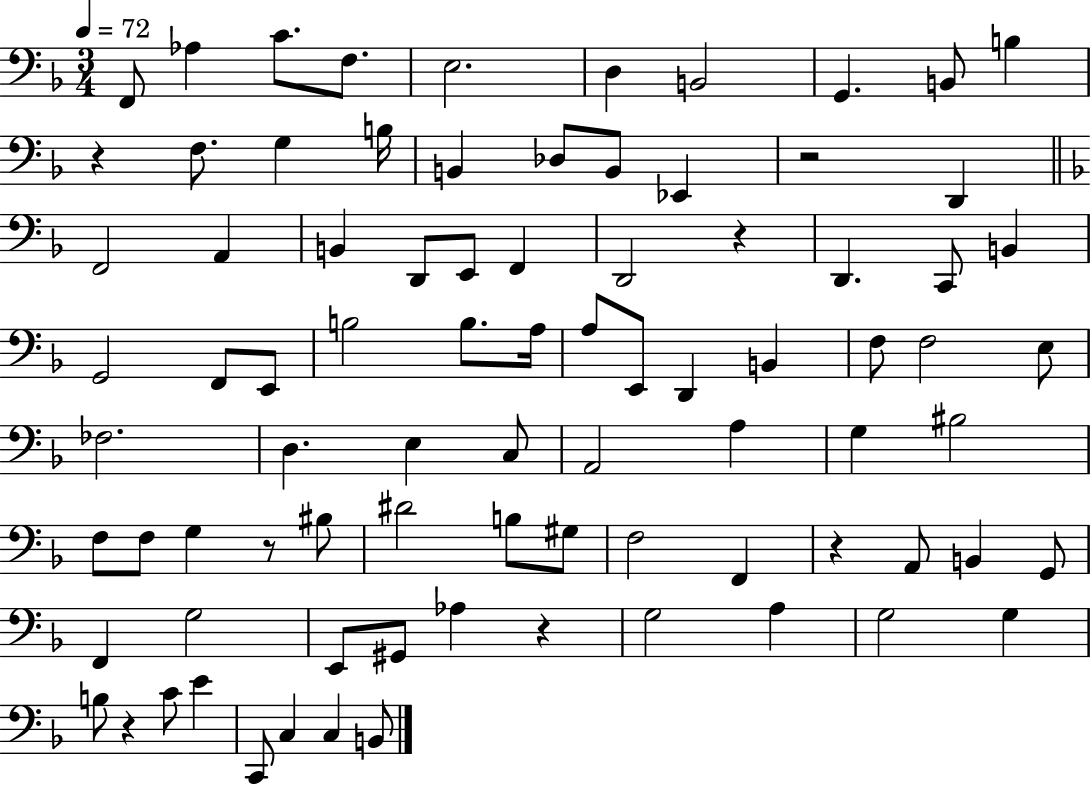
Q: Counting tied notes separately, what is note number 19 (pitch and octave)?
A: F2